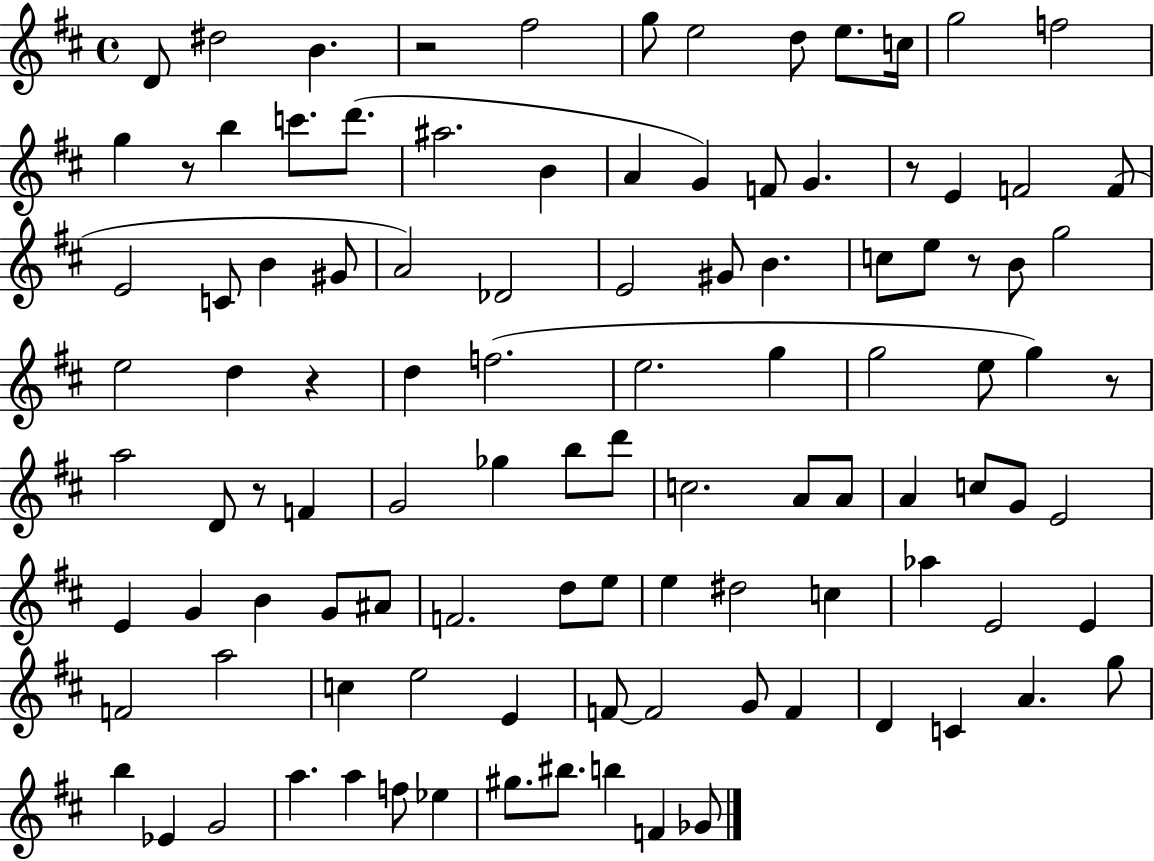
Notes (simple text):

D4/e D#5/h B4/q. R/h F#5/h G5/e E5/h D5/e E5/e. C5/s G5/h F5/h G5/q R/e B5/q C6/e. D6/e. A#5/h. B4/q A4/q G4/q F4/e G4/q. R/e E4/q F4/h F4/e E4/h C4/e B4/q G#4/e A4/h Db4/h E4/h G#4/e B4/q. C5/e E5/e R/e B4/e G5/h E5/h D5/q R/q D5/q F5/h. E5/h. G5/q G5/h E5/e G5/q R/e A5/h D4/e R/e F4/q G4/h Gb5/q B5/e D6/e C5/h. A4/e A4/e A4/q C5/e G4/e E4/h E4/q G4/q B4/q G4/e A#4/e F4/h. D5/e E5/e E5/q D#5/h C5/q Ab5/q E4/h E4/q F4/h A5/h C5/q E5/h E4/q F4/e F4/h G4/e F4/q D4/q C4/q A4/q. G5/e B5/q Eb4/q G4/h A5/q. A5/q F5/e Eb5/q G#5/e. B#5/e. B5/q F4/q Gb4/e